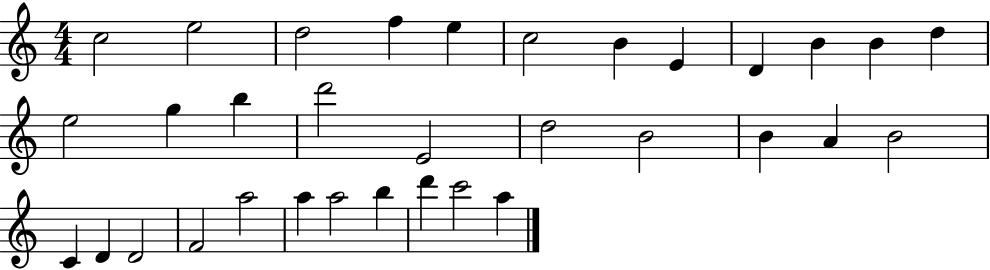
X:1
T:
M:4/4
L:1/8
K:C
c4 e4 | d4 f2 e2 | c4 B2 E2 | D2 B2 B2 d2 |
e4 g2 b2 | d'4 E4 | d4 B4 | B2 A2 B4 |
C2 D2 D4 | F4 a4 | a2 a4 b2 | d'2 c'4 a2 |]